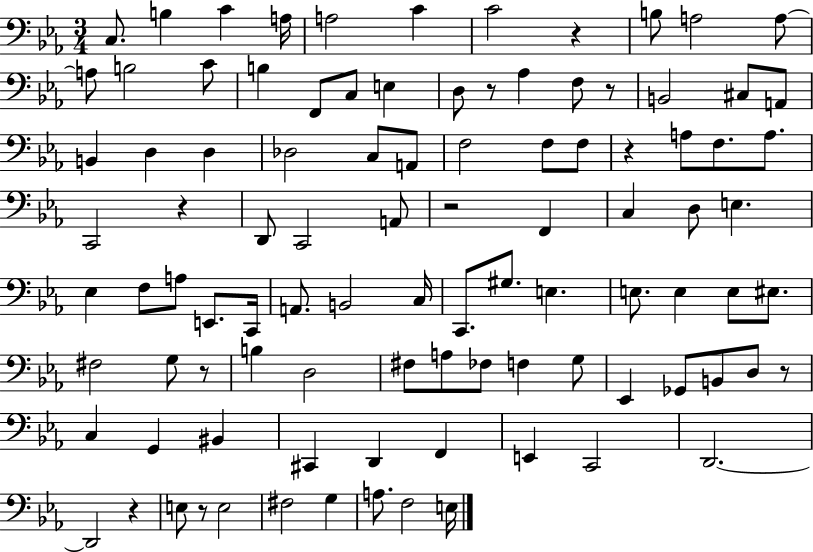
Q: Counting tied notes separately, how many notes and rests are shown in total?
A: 98